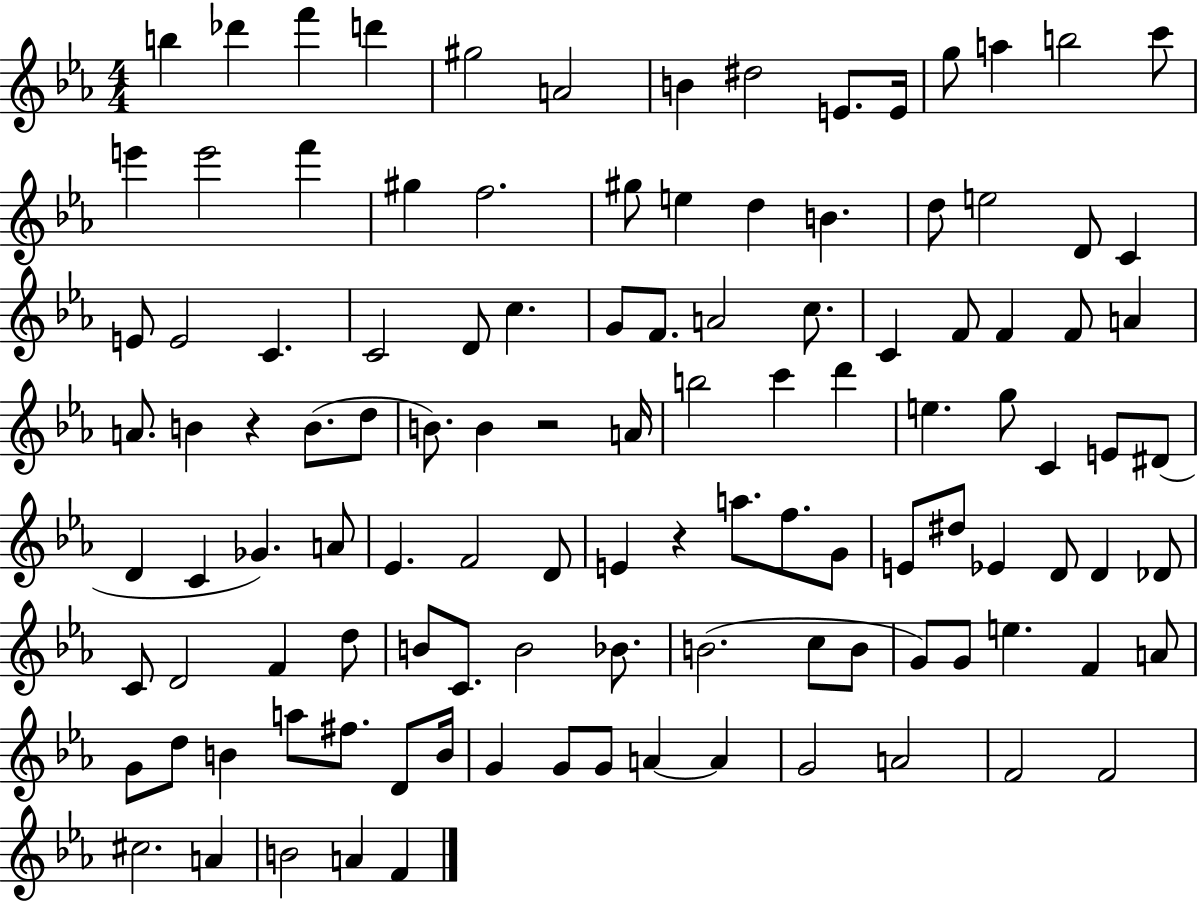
B5/q Db6/q F6/q D6/q G#5/h A4/h B4/q D#5/h E4/e. E4/s G5/e A5/q B5/h C6/e E6/q E6/h F6/q G#5/q F5/h. G#5/e E5/q D5/q B4/q. D5/e E5/h D4/e C4/q E4/e E4/h C4/q. C4/h D4/e C5/q. G4/e F4/e. A4/h C5/e. C4/q F4/e F4/q F4/e A4/q A4/e. B4/q R/q B4/e. D5/e B4/e. B4/q R/h A4/s B5/h C6/q D6/q E5/q. G5/e C4/q E4/e D#4/e D4/q C4/q Gb4/q. A4/e Eb4/q. F4/h D4/e E4/q R/q A5/e. F5/e. G4/e E4/e D#5/e Eb4/q D4/e D4/q Db4/e C4/e D4/h F4/q D5/e B4/e C4/e. B4/h Bb4/e. B4/h. C5/e B4/e G4/e G4/e E5/q. F4/q A4/e G4/e D5/e B4/q A5/e F#5/e. D4/e B4/s G4/q G4/e G4/e A4/q A4/q G4/h A4/h F4/h F4/h C#5/h. A4/q B4/h A4/q F4/q